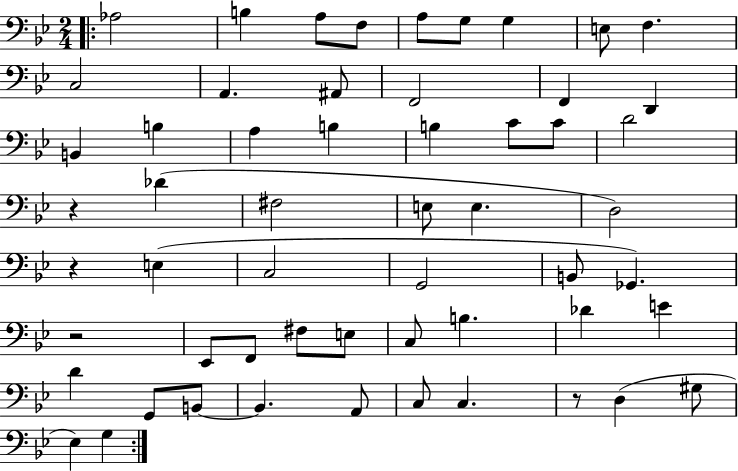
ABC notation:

X:1
T:
M:2/4
L:1/8
K:Bb clef=bass
|: _A,4 | =B,2 A, F, | A, G, G,2 | =E, F,3 |
C,4 | A,,3 ^A,, | F,,4 | F,,2 D,,2 |
=B,,2 =B,2 | A,2 =B,2 | =B,2 C C | D4 |
z2 (_D2 | ^F,4 | =E, =E,3 | D,4) |
z2 (=E,2 | C,4 | G,,4 | =B,, _G,,3) |
z4 | E,, F,, ^F, =E, | C, =B,3 | _D2 =E2 |
D2 G,, =B,,- | =B,,3 A,, | C, C,3 | z (D,2 ^G, |
E,2) G,2 :|